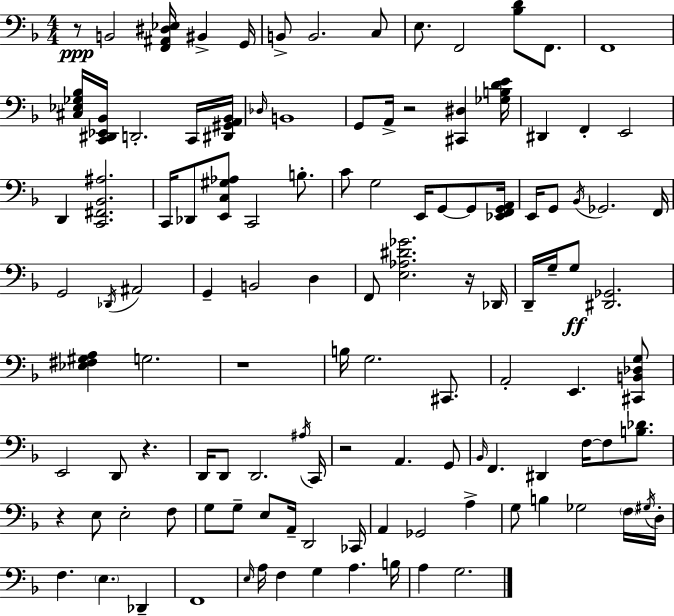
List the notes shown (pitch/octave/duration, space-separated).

R/e B2/h [F2,A#2,D#3,Eb3]/s B#2/q G2/s B2/e B2/h. C3/e E3/e. F2/h [Bb3,D4]/e F2/e. F2/w [C#3,Eb3,Gb3,Bb3]/s [C2,D#2,Eb2,Bb2]/s D2/h. C2/s [D#2,G#2,A2,Bb2]/s {Db3/s} B2/w G2/e A2/s R/h [C#2,D#3]/q [Gb3,B3,D4,E4]/s D#2/q F2/q E2/h D2/q [C2,F#2,Bb2,A#3]/h. C2/s Db2/e [E2,C3,G#3,Ab3]/e C2/h B3/e. C4/e G3/h E2/s G2/e G2/e [Eb2,F2,G2,A2]/s E2/s G2/e {Bb2/s} Gb2/h. F2/s G2/h {Db2/s} A#2/h G2/q B2/h D3/q F2/e [E3,Ab3,D#4,Gb4]/h. R/s Db2/s D2/s G3/s G3/e [D#2,Gb2]/h. [Eb3,F#3,G#3,A3]/q G3/h. R/w B3/s G3/h. C#2/e. A2/h E2/q. [C#2,B2,Db3,G3]/e E2/h D2/e R/q. D2/s D2/e D2/h. {A#3/s} C2/s R/h A2/q. G2/e {Bb2/s} F2/q. D#2/q F3/s F3/e [B3,Db4]/e. R/q E3/e E3/h F3/e G3/e G3/e E3/e A2/s D2/h Cb2/s A2/q Gb2/h A3/q G3/e B3/q Gb3/h F3/s {G#3/s} D3/s F3/q. E3/q. Db2/q F2/w {E3/s} A3/s F3/q G3/q A3/q. B3/s A3/q G3/h.